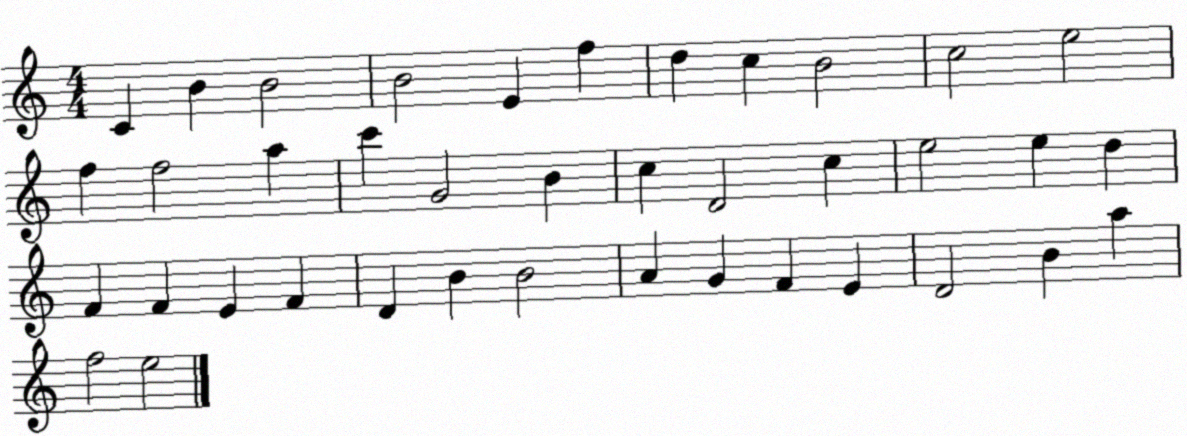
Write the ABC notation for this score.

X:1
T:
M:4/4
L:1/8
K:C
C2 B2 B4 | B4 E2 f2 | d2 c2 B4 | c4 e4 |
f2 f4 a2 | c'2 G4 B2 | c2 D4 c2 | e4 e2 d2 |
F2 F2 E2 F2 | D2 B2 B4 | A2 G2 F2 E2 | D4 B2 a2 |
f4 e4 |]